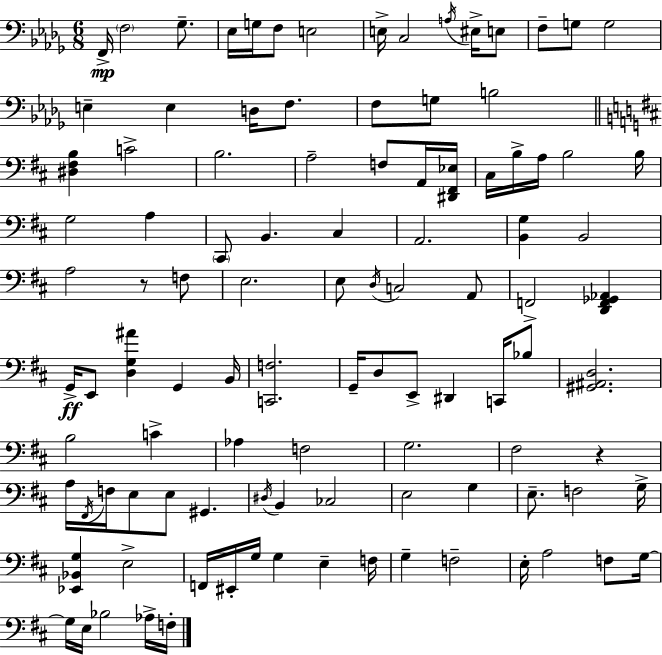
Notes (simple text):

F2/s F3/h Gb3/e. Eb3/s G3/s F3/e E3/h E3/s C3/h {A3/s} E#3/s E3/e F3/e G3/e G3/h E3/q E3/q D3/s F3/e. F3/e G3/e B3/h [D#3,F#3,B3]/q C4/h B3/h. A3/h F3/e A2/s [D#2,F#2,Eb3]/s C#3/s B3/s A3/s B3/h B3/s G3/h A3/q C#2/e B2/q. C#3/q A2/h. [B2,G3]/q B2/h A3/h R/e F3/e E3/h. E3/e {D3/s} C3/h A2/e F2/h [D2,F2,Gb2,Ab2]/q G2/s E2/e [D3,G3,A#4]/q G2/q B2/s [C2,F3]/h. G2/s D3/e E2/e D#2/q C2/s Bb3/e [G#2,A#2,D3]/h. B3/h C4/q Ab3/q F3/h G3/h. F#3/h R/q A3/s {F#2/s} F3/s E3/e E3/e G#2/q. {D#3/s} B2/q Cb3/h E3/h G3/q E3/e. F3/h G3/s [Eb2,Bb2,G3]/q E3/h F2/s E#2/s G3/s G3/q E3/q F3/s G3/q F3/h E3/s A3/h F3/e G3/s G3/s E3/s Bb3/h Ab3/s F3/s